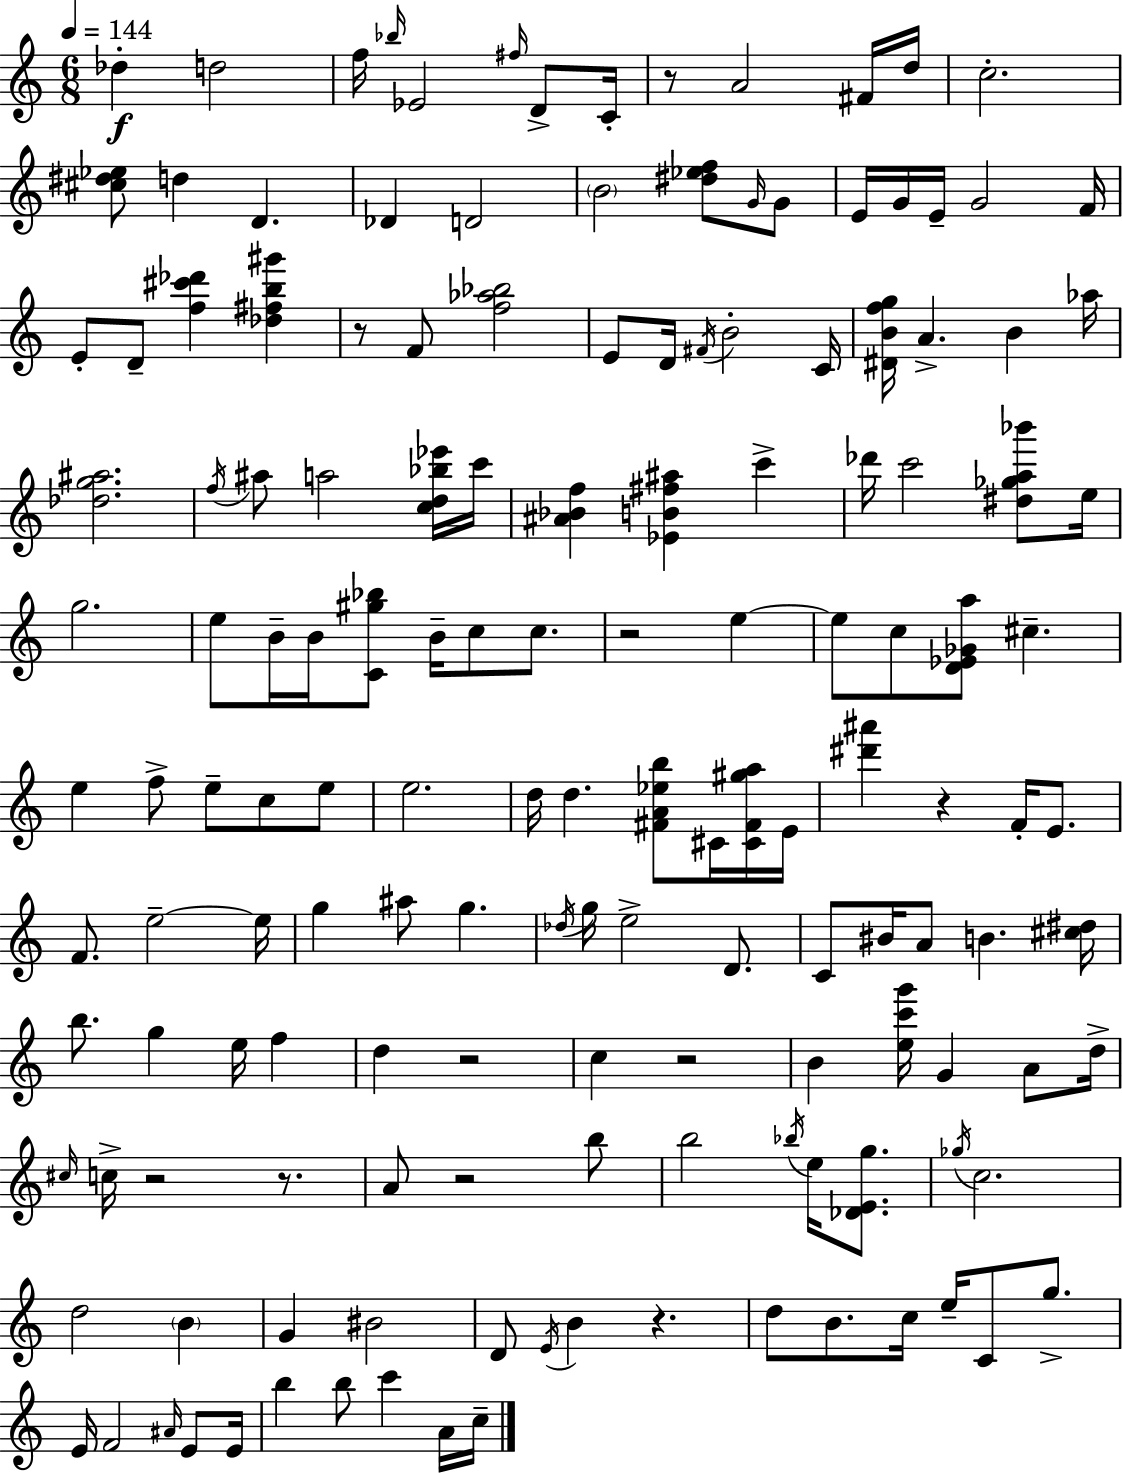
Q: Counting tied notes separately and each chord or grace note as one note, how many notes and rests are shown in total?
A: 151